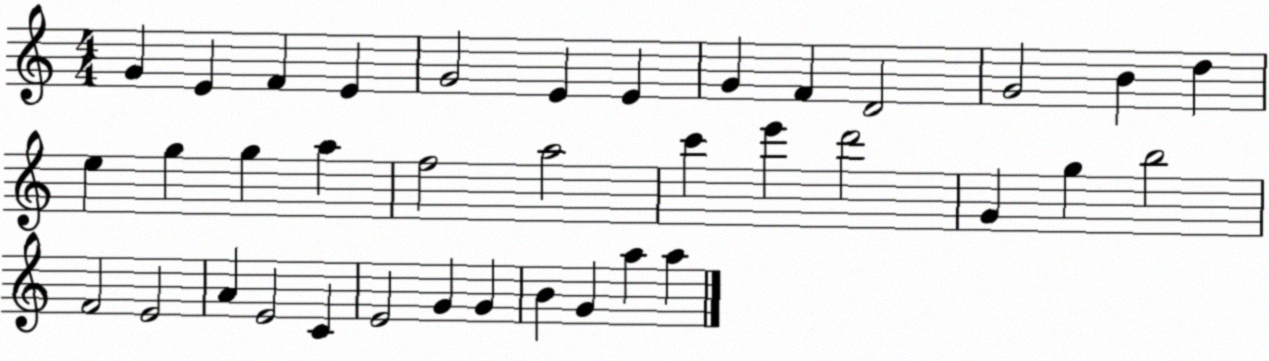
X:1
T:
M:4/4
L:1/8
K:C
G2 E2 F2 E2 | G4 E2 E2 | G2 F2 D4 | G4 B2 d2 |
e2 g2 g2 a2 | f4 a4 | c'2 e'2 d'4 | G2 g2 b4 |
F4 E4 | A2 E4 C2 | E4 G2 G2 | B2 G2 a2 a2 |]